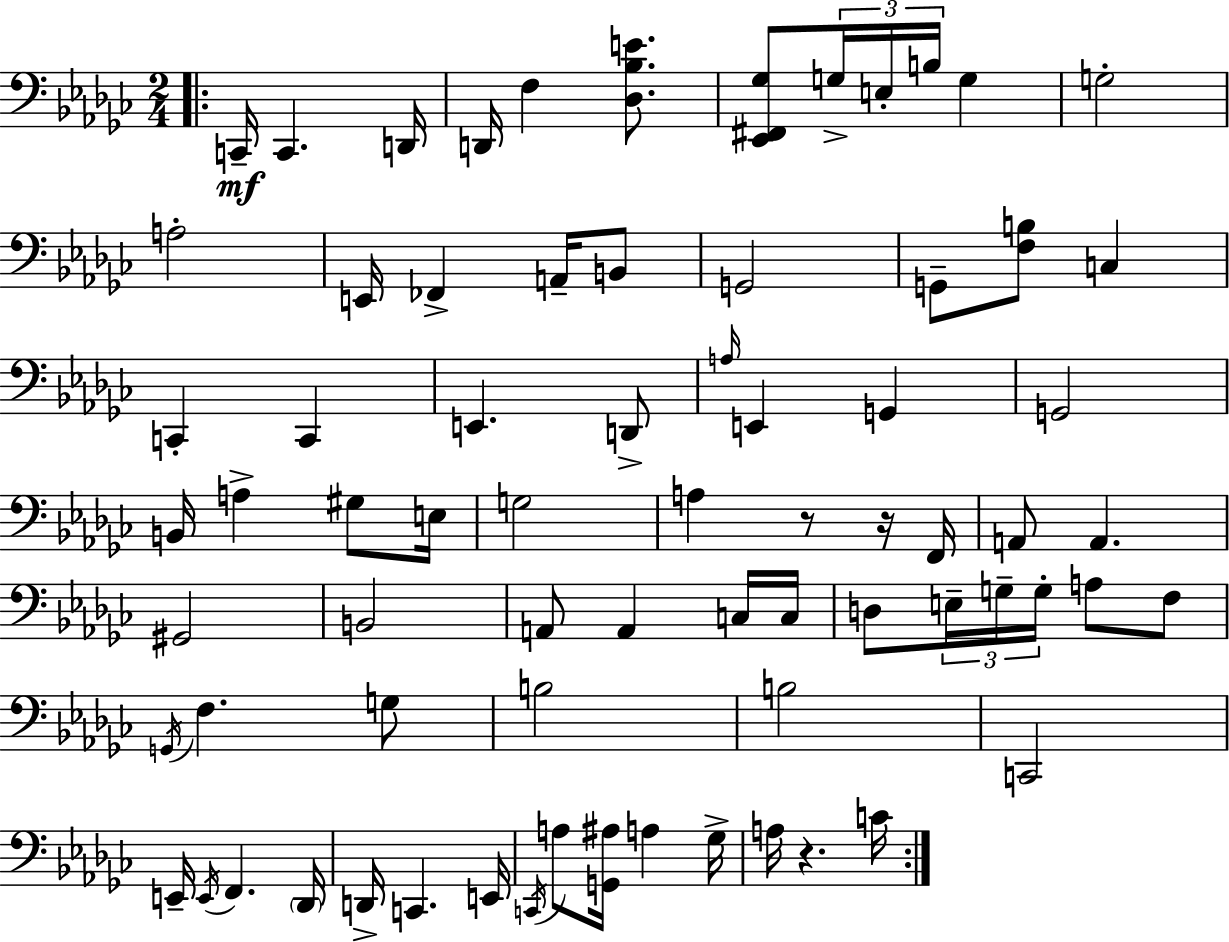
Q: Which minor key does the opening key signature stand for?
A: Eb minor